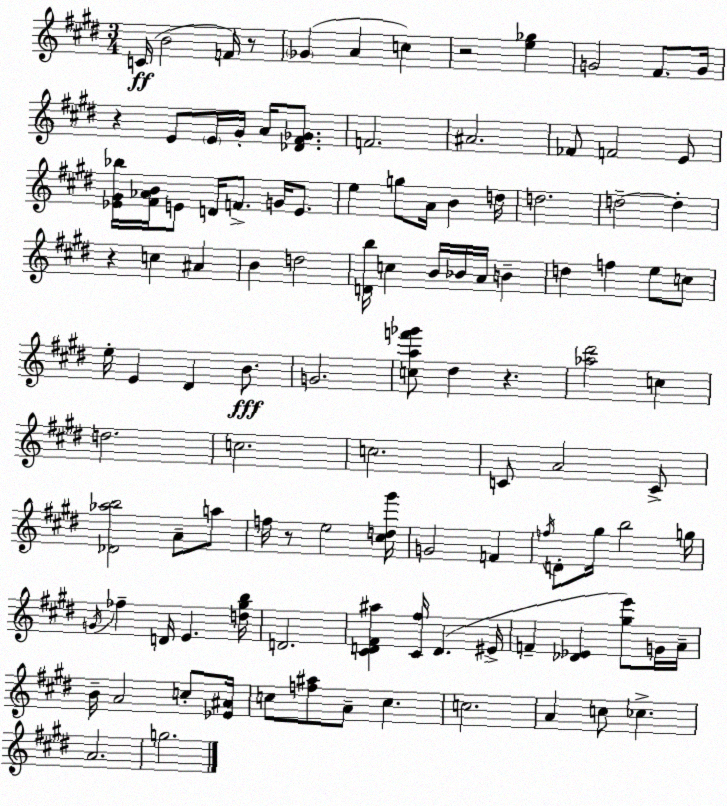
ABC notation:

X:1
T:
M:3/4
L:1/8
K:E
(!ff!=C/2 B4 =F/2) z | (_G2 A2 =c2) | z4 [e_g]2 | =G4 F3/2 =G/2 |
z2 E E/2 .G/2 A/2 [_DF_G]3/2 | =F6 | ^A6 | _F =F4 E |
[_EG_b]/2 [F_A=B]/2 =E =D/2 !accent!=F3/2 =G/2 =E3/2 | e2 =g A/2 B2 =d/2 | =d6 | !tenuto!=d4- .=d2 |
z2 =c2 ^A2 | B2 =d4 | [=Db]/2 =c2 B/2 _B/2 A/2 !tenuto!=B2 | =d2 =f2 e =c |
.e/2 E2 D2 !fff!B3/2 | =G6 | [=ca=f'_g'] d2 z3 | [_ad']4 =c2 |
=d6 | =c6 | =c6 | =C A4 !accent!=C |
[_D_ab]4 !tenuto!=A =a | =f/2 z e4 [c=dg']/2 | =G4 =F2 | {/=f/2} .=D g/2 b4 =g/2 |
{/=G/2} !tenuto!_f2 =D/2 E3 [=d^gb]/2 | =D6 | [C=DF^a]2 [Cf]/2 (=D3 !accent!^E/2 | !tenuto!=F2 [_D_E]2 [g=e']) =G/2 !tenuto!A/2 |
!tenuto!B/2 A4 .=c [_E^A]/2 | =c [=f^a] !tenuto!=A =c3 | =c6 | A2 =c !accent!_c3 |
A6 | =g6 |]